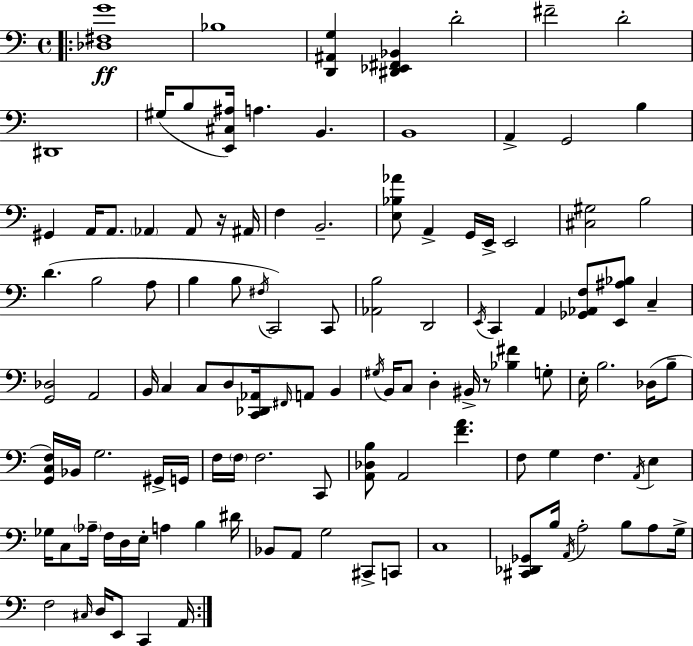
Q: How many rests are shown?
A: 2